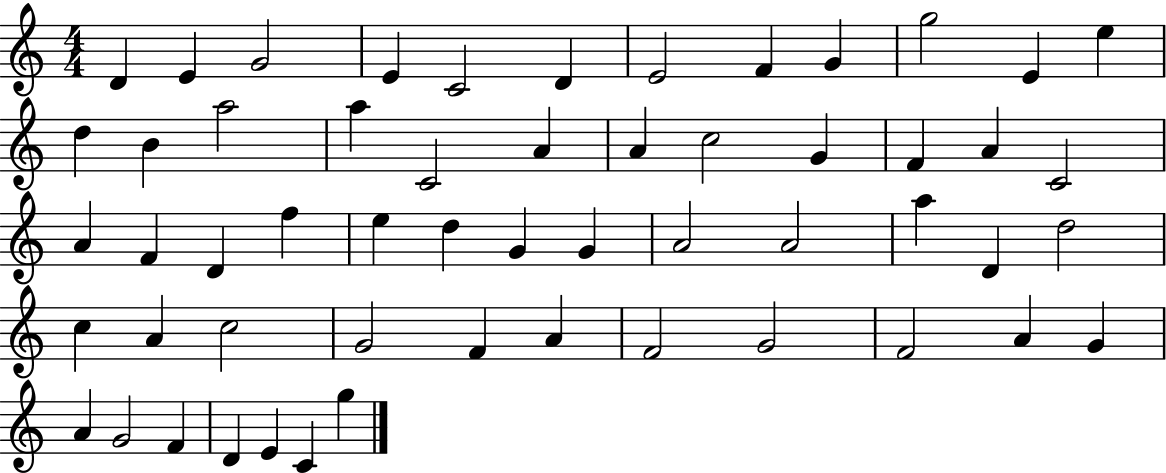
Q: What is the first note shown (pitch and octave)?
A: D4